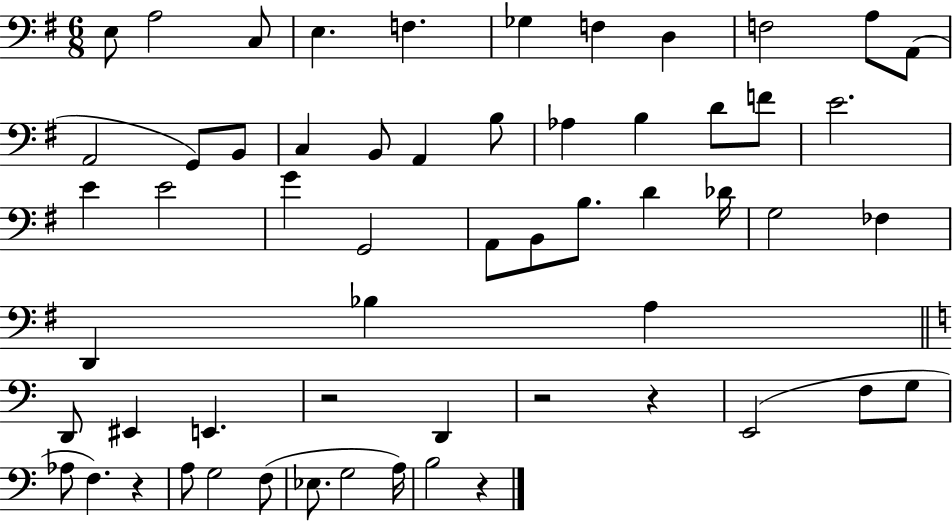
{
  \clef bass
  \numericTimeSignature
  \time 6/8
  \key g \major
  e8 a2 c8 | e4. f4. | ges4 f4 d4 | f2 a8 a,8( | \break a,2 g,8) b,8 | c4 b,8 a,4 b8 | aes4 b4 d'8 f'8 | e'2. | \break e'4 e'2 | g'4 g,2 | a,8 b,8 b8. d'4 des'16 | g2 fes4 | \break d,4 bes4 a4 | \bar "||" \break \key c \major d,8 eis,4 e,4. | r2 d,4 | r2 r4 | e,2( f8 g8 | \break aes8 f4.) r4 | a8 g2 f8( | ees8. g2 a16) | b2 r4 | \break \bar "|."
}